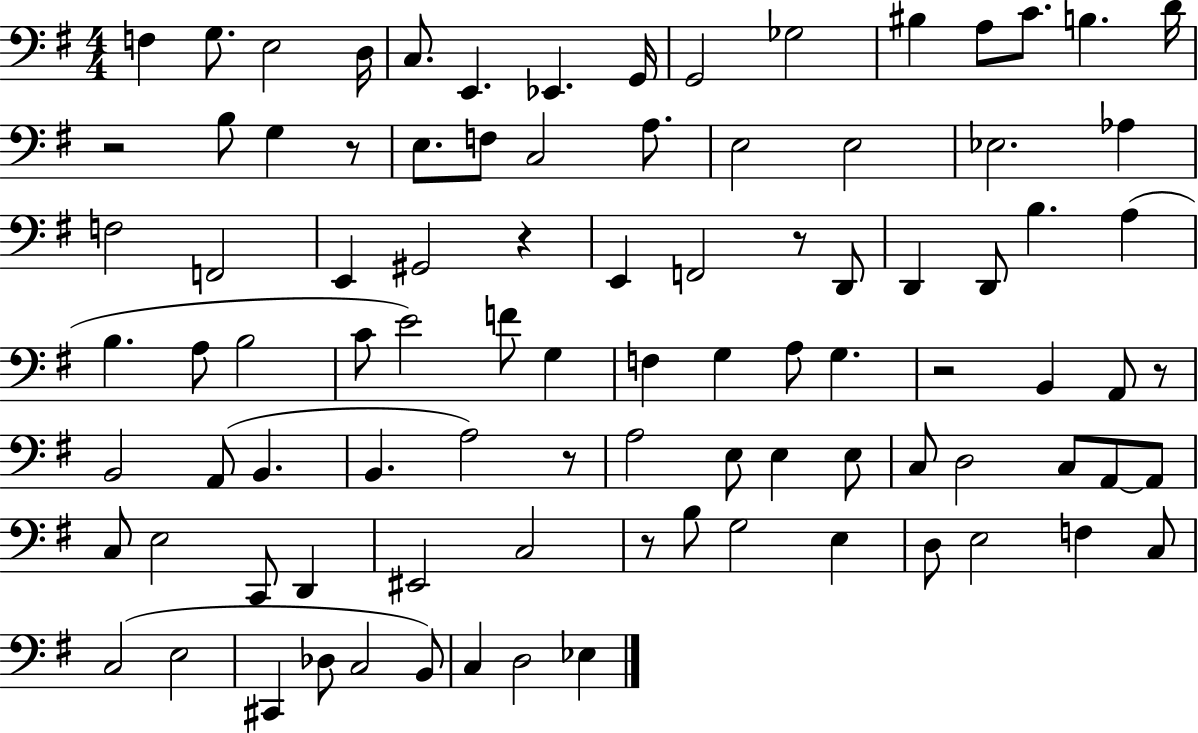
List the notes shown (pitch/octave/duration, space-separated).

F3/q G3/e. E3/h D3/s C3/e. E2/q. Eb2/q. G2/s G2/h Gb3/h B#3/q A3/e C4/e. B3/q. D4/s R/h B3/e G3/q R/e E3/e. F3/e C3/h A3/e. E3/h E3/h Eb3/h. Ab3/q F3/h F2/h E2/q G#2/h R/q E2/q F2/h R/e D2/e D2/q D2/e B3/q. A3/q B3/q. A3/e B3/h C4/e E4/h F4/e G3/q F3/q G3/q A3/e G3/q. R/h B2/q A2/e R/e B2/h A2/e B2/q. B2/q. A3/h R/e A3/h E3/e E3/q E3/e C3/e D3/h C3/e A2/e A2/e C3/e E3/h C2/e D2/q E#2/h C3/h R/e B3/e G3/h E3/q D3/e E3/h F3/q C3/e C3/h E3/h C#2/q Db3/e C3/h B2/e C3/q D3/h Eb3/q